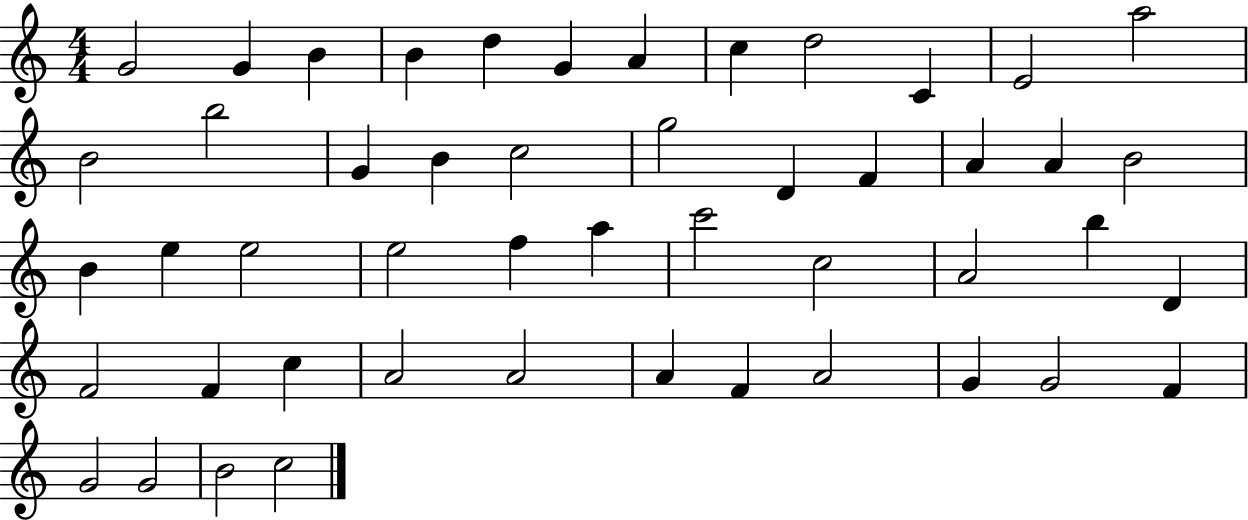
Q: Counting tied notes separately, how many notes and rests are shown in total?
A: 49